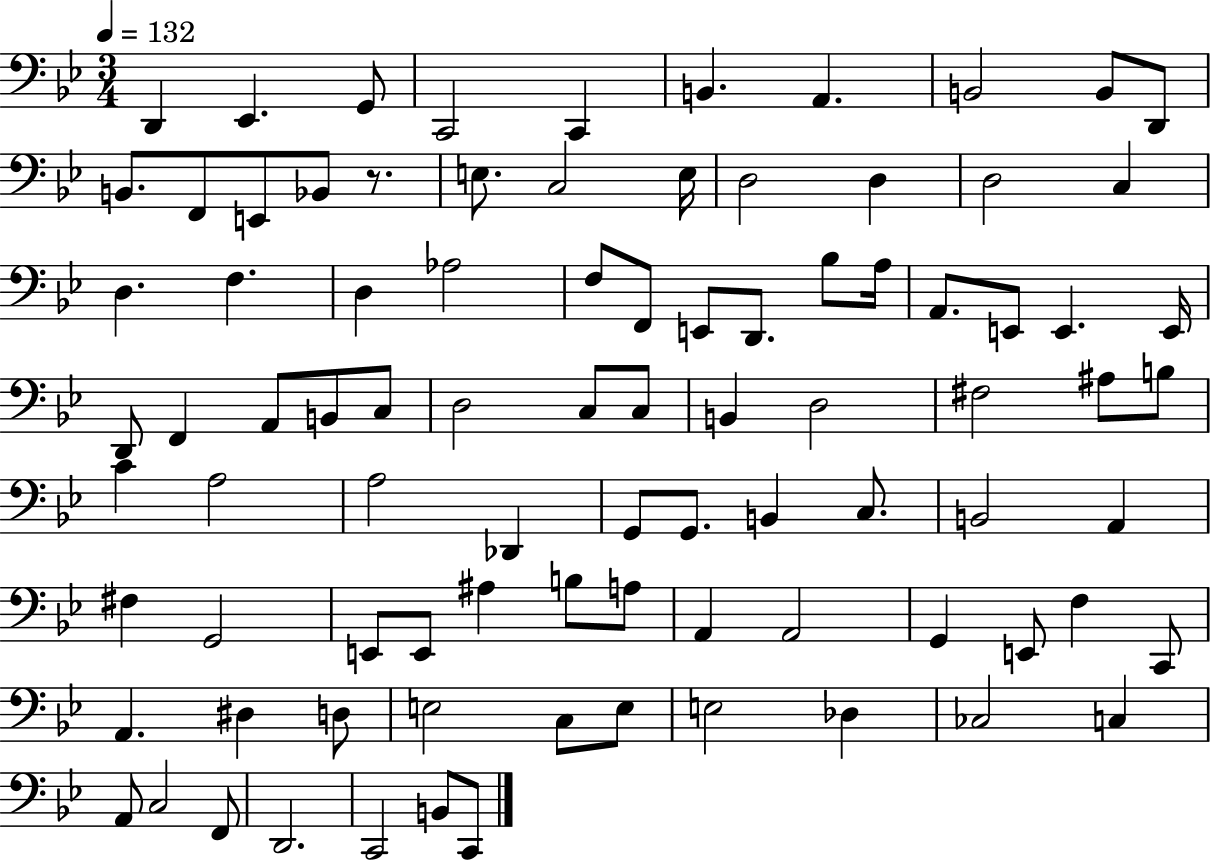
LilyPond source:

{
  \clef bass
  \numericTimeSignature
  \time 3/4
  \key bes \major
  \tempo 4 = 132
  d,4 ees,4. g,8 | c,2 c,4 | b,4. a,4. | b,2 b,8 d,8 | \break b,8. f,8 e,8 bes,8 r8. | e8. c2 e16 | d2 d4 | d2 c4 | \break d4. f4. | d4 aes2 | f8 f,8 e,8 d,8. bes8 a16 | a,8. e,8 e,4. e,16 | \break d,8 f,4 a,8 b,8 c8 | d2 c8 c8 | b,4 d2 | fis2 ais8 b8 | \break c'4 a2 | a2 des,4 | g,8 g,8. b,4 c8. | b,2 a,4 | \break fis4 g,2 | e,8 e,8 ais4 b8 a8 | a,4 a,2 | g,4 e,8 f4 c,8 | \break a,4. dis4 d8 | e2 c8 e8 | e2 des4 | ces2 c4 | \break a,8 c2 f,8 | d,2. | c,2 b,8 c,8 | \bar "|."
}